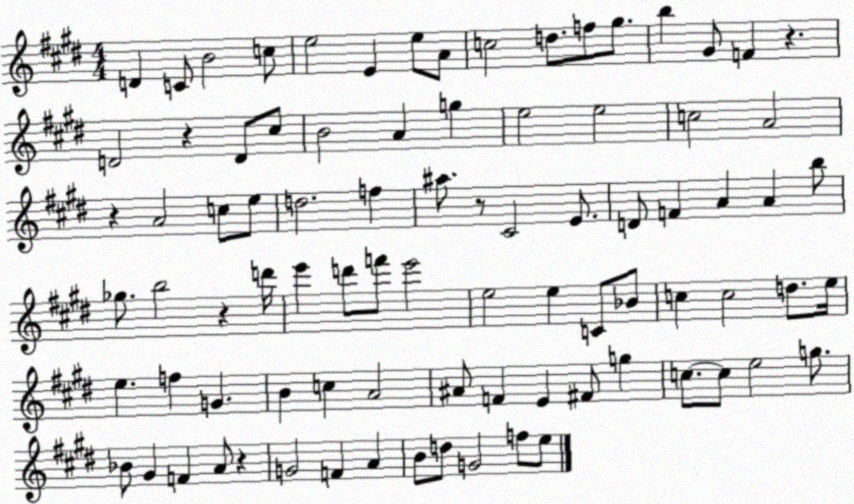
X:1
T:
M:4/4
L:1/8
K:E
=D2 =C B4 =c | e4 E2 e A | =c4 =d3/2 =f g3/2 | b2 G =F2 z3 |
=D4 z2 =D c | B4 A2 =g2 | e4 e4 | =c4 A4 |
z2 A4 =c e | =d6 =f2 | ^a3/2 z C4 E3/2 | =D =F2 A2 A2 b |
_g3/2 b4 z2 =d'/2 | e'2 =d' =f' e'4 | e4 e2 =C _B | =c2 =c4 =d3/2 e/2 |
e3 =f2 =G3 | B2 =c2 A4 | ^A =F2 E2 ^F =g2 | =c3/2- =c e4 =g3/2 |
_B G2 =F2 A z2 | =G4 =F2 A2 | B =d =G4 =f e |]